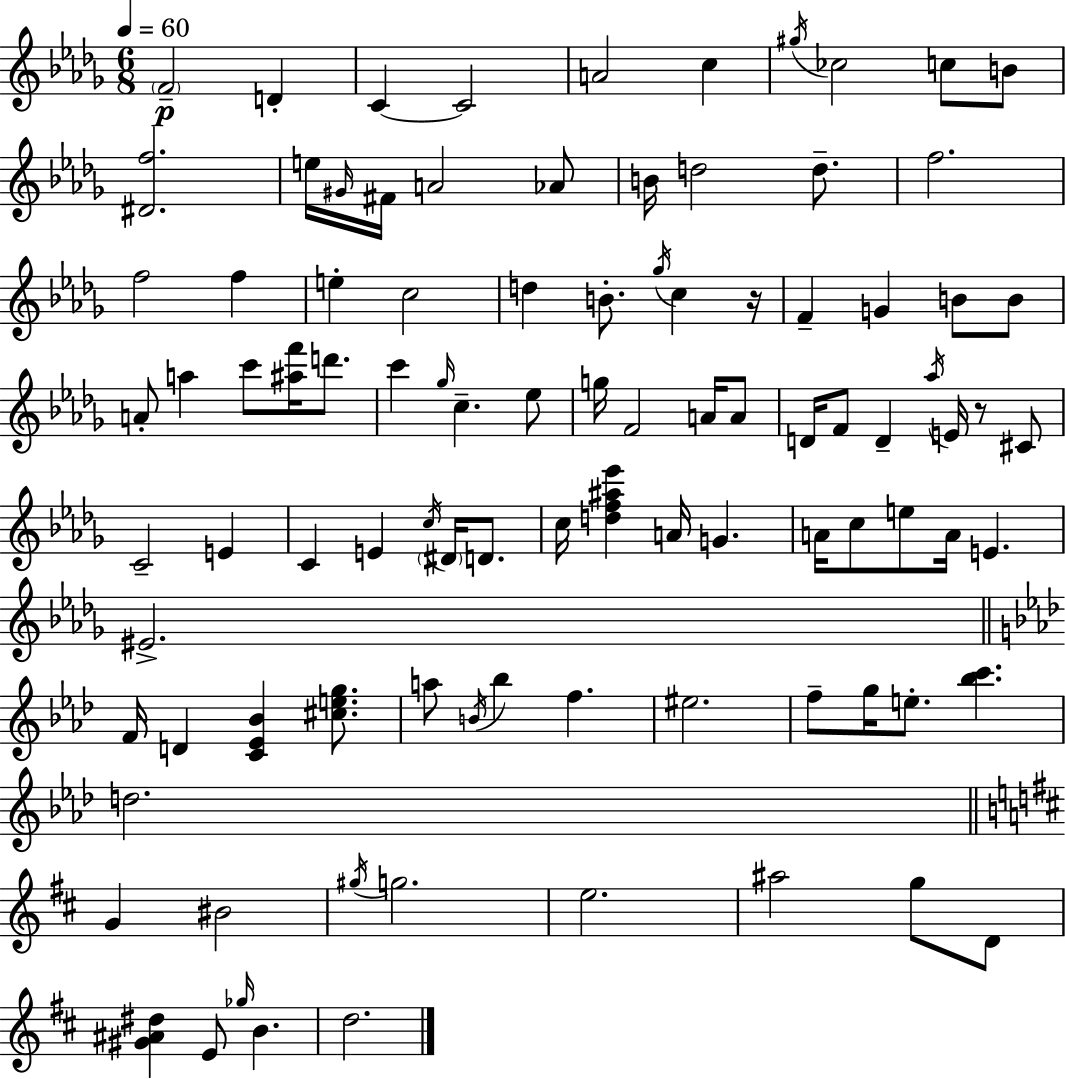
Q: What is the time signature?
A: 6/8